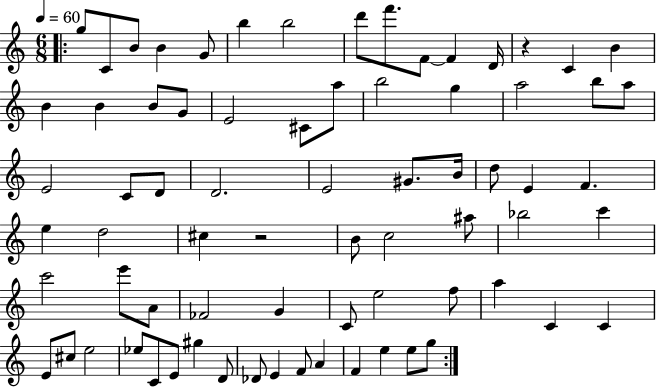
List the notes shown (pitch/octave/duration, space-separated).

G5/e C4/e B4/e B4/q G4/e B5/q B5/h D6/e F6/e. F4/e F4/q D4/s R/q C4/q B4/q B4/q B4/q B4/e G4/e E4/h C#4/e A5/e B5/h G5/q A5/h B5/e A5/e E4/h C4/e D4/e D4/h. E4/h G#4/e. B4/s D5/e E4/q F4/q. E5/q D5/h C#5/q R/h B4/e C5/h A#5/e Bb5/h C6/q C6/h E6/e A4/e Fb4/h G4/q C4/e E5/h F5/e A5/q C4/q C4/q E4/e C#5/e E5/h Eb5/e C4/e E4/e G#5/q D4/e Db4/e E4/q F4/e A4/q F4/q E5/q E5/e G5/e